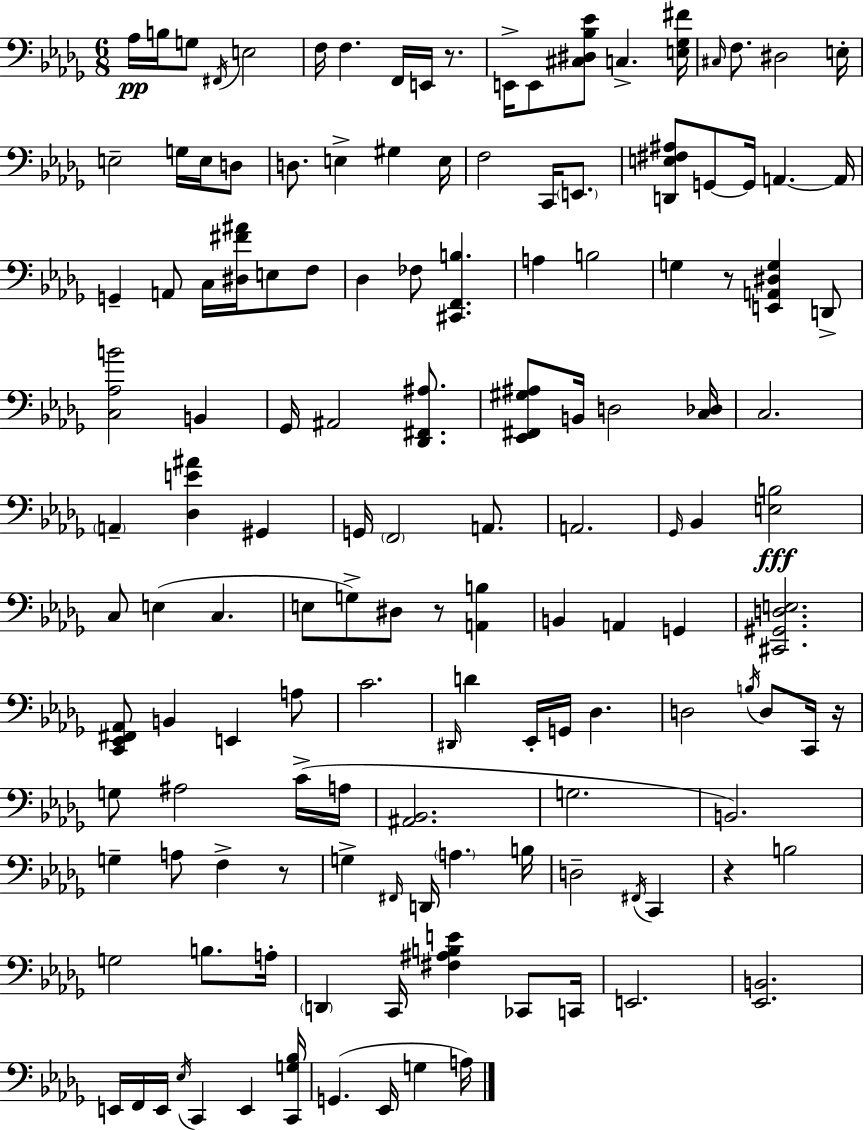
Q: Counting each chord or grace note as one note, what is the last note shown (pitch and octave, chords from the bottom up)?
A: A3